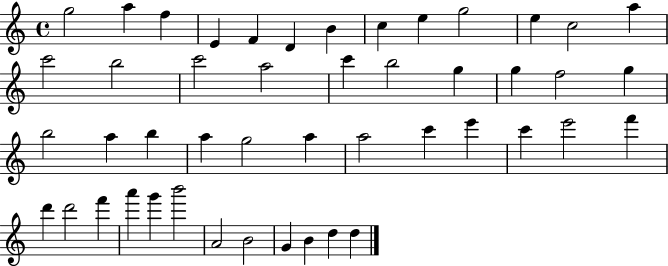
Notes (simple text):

G5/h A5/q F5/q E4/q F4/q D4/q B4/q C5/q E5/q G5/h E5/q C5/h A5/q C6/h B5/h C6/h A5/h C6/q B5/h G5/q G5/q F5/h G5/q B5/h A5/q B5/q A5/q G5/h A5/q A5/h C6/q E6/q C6/q E6/h F6/q D6/q D6/h F6/q A6/q G6/q B6/h A4/h B4/h G4/q B4/q D5/q D5/q